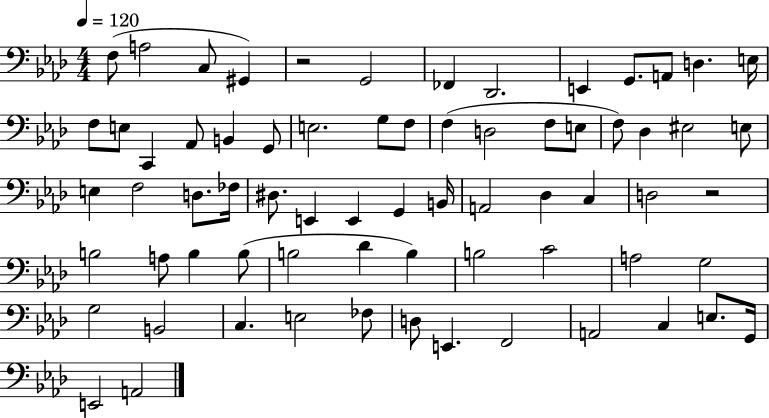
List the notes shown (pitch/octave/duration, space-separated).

F3/e A3/h C3/e G#2/q R/h G2/h Fb2/q Db2/h. E2/q G2/e. A2/e D3/q. E3/s F3/e E3/e C2/q Ab2/e B2/q G2/e E3/h. G3/e F3/e F3/q D3/h F3/e E3/e F3/e Db3/q E#3/h E3/e E3/q F3/h D3/e. Fb3/s D#3/e. E2/q E2/q G2/q B2/s A2/h Db3/q C3/q D3/h R/h B3/h A3/e B3/q B3/e B3/h Db4/q B3/q B3/h C4/h A3/h G3/h G3/h B2/h C3/q. E3/h Fb3/e D3/e E2/q. F2/h A2/h C3/q E3/e. G2/s E2/h A2/h